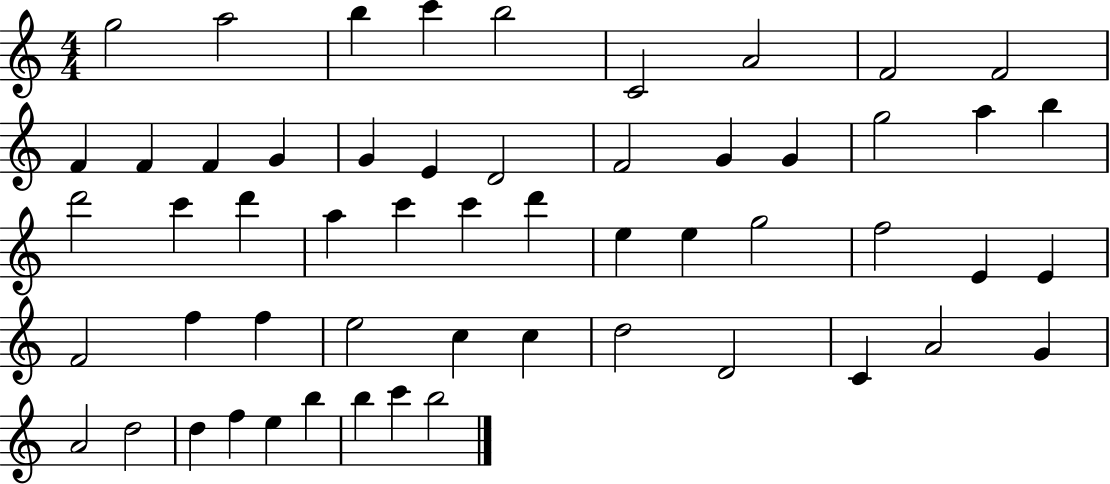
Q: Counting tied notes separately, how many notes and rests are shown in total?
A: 55